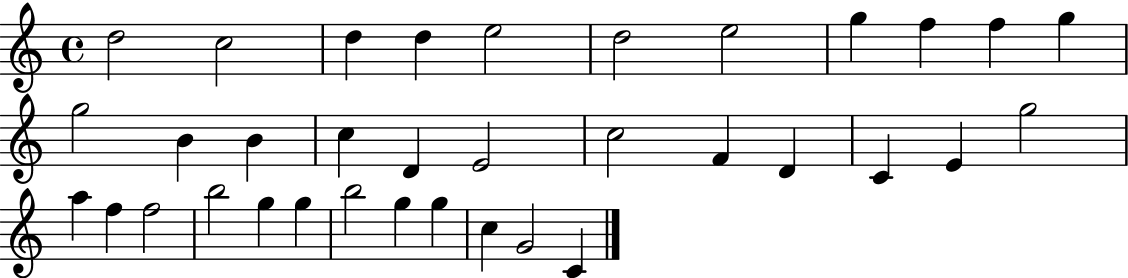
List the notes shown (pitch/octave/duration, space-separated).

D5/h C5/h D5/q D5/q E5/h D5/h E5/h G5/q F5/q F5/q G5/q G5/h B4/q B4/q C5/q D4/q E4/h C5/h F4/q D4/q C4/q E4/q G5/h A5/q F5/q F5/h B5/h G5/q G5/q B5/h G5/q G5/q C5/q G4/h C4/q